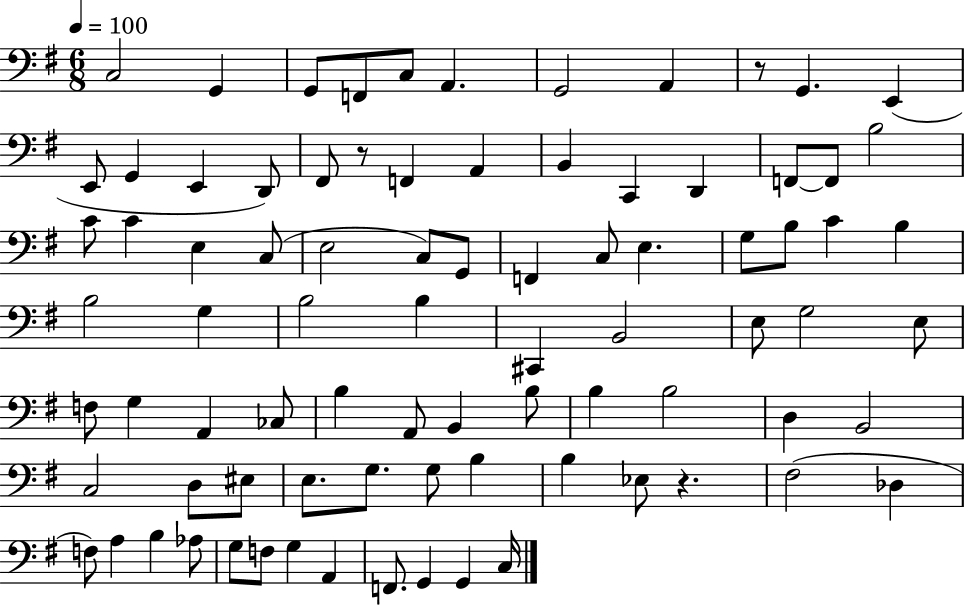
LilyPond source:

{
  \clef bass
  \numericTimeSignature
  \time 6/8
  \key g \major
  \tempo 4 = 100
  c2 g,4 | g,8 f,8 c8 a,4. | g,2 a,4 | r8 g,4. e,4( | \break e,8 g,4 e,4 d,8) | fis,8 r8 f,4 a,4 | b,4 c,4 d,4 | f,8~ f,8 b2 | \break c'8 c'4 e4 c8( | e2 c8) g,8 | f,4 c8 e4. | g8 b8 c'4 b4 | \break b2 g4 | b2 b4 | cis,4 b,2 | e8 g2 e8 | \break f8 g4 a,4 ces8 | b4 a,8 b,4 b8 | b4 b2 | d4 b,2 | \break c2 d8 eis8 | e8. g8. g8 b4 | b4 ees8 r4. | fis2( des4 | \break f8) a4 b4 aes8 | g8 f8 g4 a,4 | f,8. g,4 g,4 c16 | \bar "|."
}